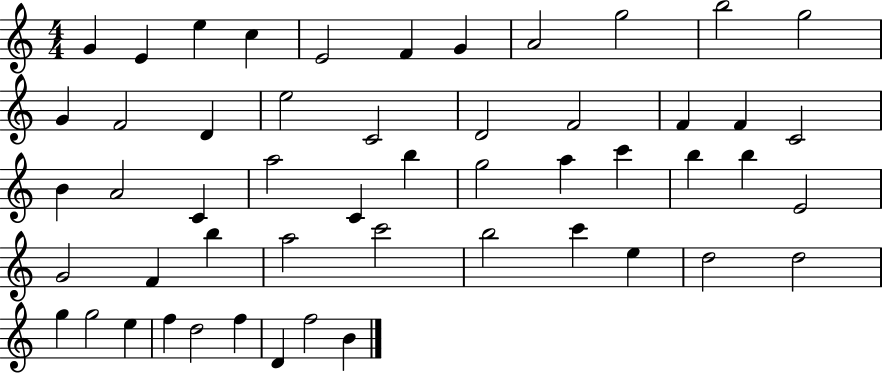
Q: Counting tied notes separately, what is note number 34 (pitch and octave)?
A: G4